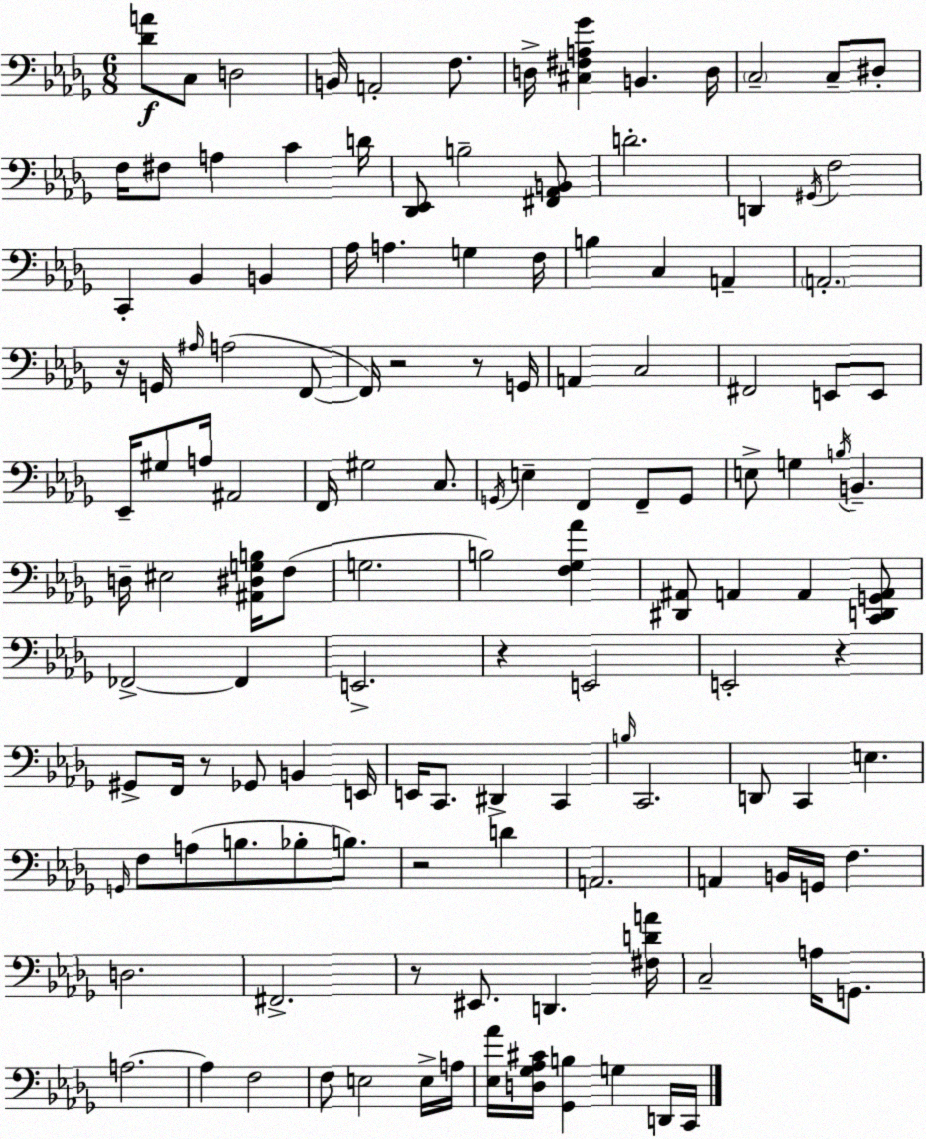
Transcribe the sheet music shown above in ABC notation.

X:1
T:
M:6/8
L:1/8
K:Bbm clef=bass
!f![D=A] C, =D,4 | =B,,/2 .=A,,4 F,3/2 | !accent!=D,/2 [^C,^F,=A,G]2 =B,,3 =D,/2 | !tenuto!C,4 !tenuto!C, .^D, |
F,/2 ^F, =A,2 C2 =D/2 | [D,,E,,] !tenuto!=B,4 [^F,,A,,=B,,] | .=D6 | =D,,2 {/^G,,/2} F,4 |
.C,,2 B,,2 =B,,2 | A,/2 =A,3 =G,2 F,/2 | =B,2 C,2 !tenuto!=A,,2 | .=A,,6 |
z/2 =G,,/2 {^A,/2} (=A,4 F,,- | F,,/2) z4 z =G,,/2 | =A,,2 C,4 | ^F,,4 =E,, =E,, |
!tenuto!E,,/2 ^G, =A,/2 ^A,,4 | F,,/2 ^G,4 C,3/2 | {/=G,,/2} !tenuto!=E,2 F,,2 !tenuto!F,, =G,, | !accent!=E, =G,2 {/=B,/2} !tenuto!=B,,3 |
!tenuto!=D,/2 ^E,4 [^A,,^D,=G,=B,]/2 (F, | =G,6 | =B,4) [F,G,A]2 | [^D,,^A,,] =A,,2 =A,,2 [C,,=D,,=G,,=A,,] |
!accent!_F,,4- _F,,2 | !accent!=E,,6 | z2 =E,,4 | .=E,,4 z2 |
!accent!^G,, F,,/2 z _G,, =B,,2 =E,,/2 | =E,,/2 C,,3/2 !accent!^D,,2 C,,2 | {=B,/2} C,,6 | =D,, C,,2 =E,3 |
{=G,,/2} F, (=A, =B,3/2 ._B, =B,3/2) | z4 =D2 | =A,,6 | =A,,2 =B,,/2 =G,,/2 F,3 |
=D,6 | !accent!^F,,6 | z ^E,,3/2 =D,,3 [^F,=D=A]/2 | !tenuto!C,4 =A,/2 =G,,3/2 |
=A,6- | =A,2 F,4 | F, =E,4 !accent!=E,/2 =A,/2 | [E,A]/2 [=D,G,A,^C]/2 [G,,=B,]2 =G,2 =D,,/2 =C,,/2 |]